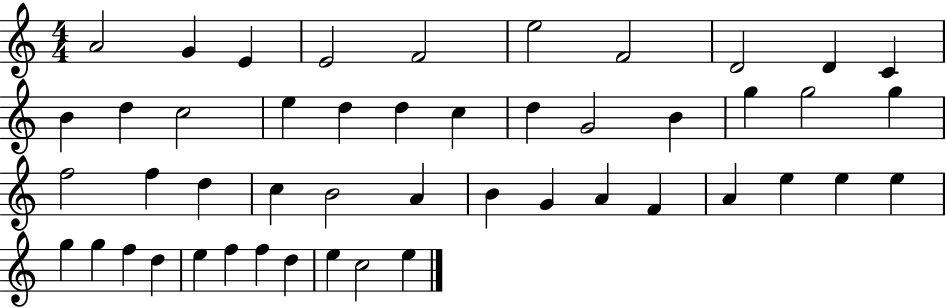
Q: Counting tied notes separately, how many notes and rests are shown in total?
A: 48